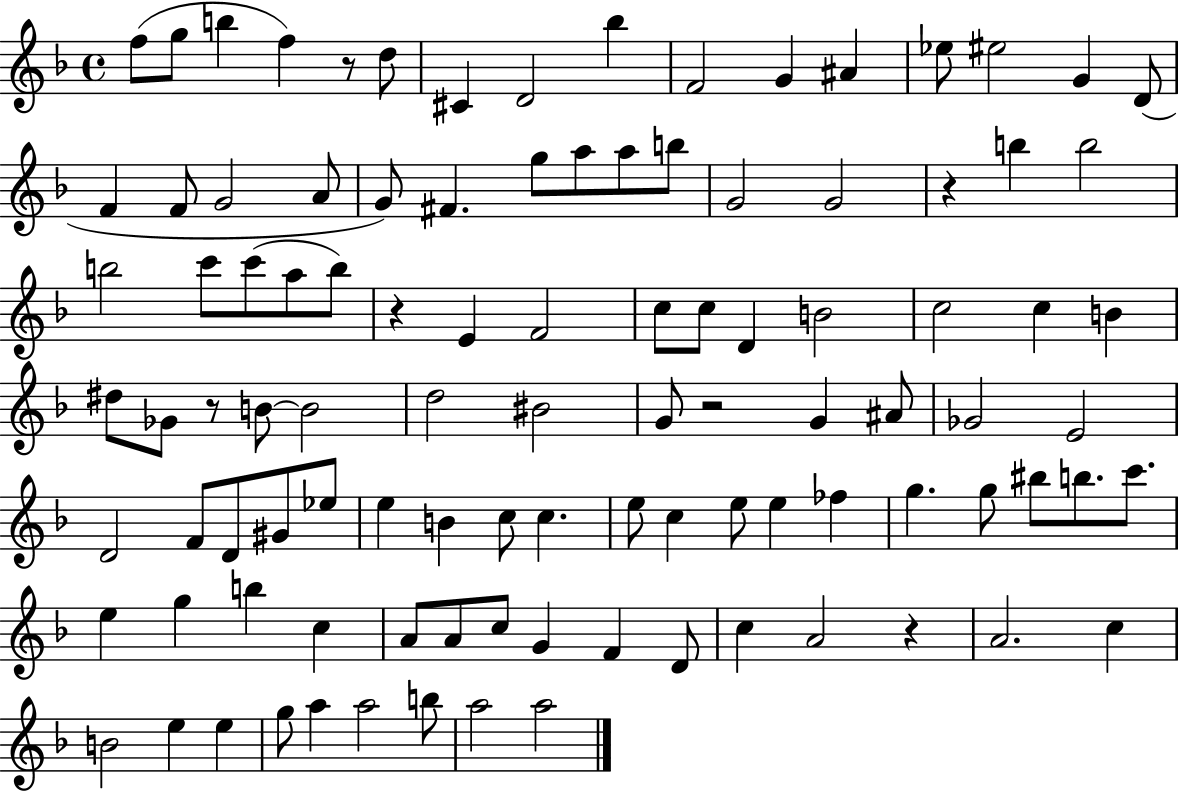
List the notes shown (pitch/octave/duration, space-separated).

F5/e G5/e B5/q F5/q R/e D5/e C#4/q D4/h Bb5/q F4/h G4/q A#4/q Eb5/e E#5/h G4/q D4/e F4/q F4/e G4/h A4/e G4/e F#4/q. G5/e A5/e A5/e B5/e G4/h G4/h R/q B5/q B5/h B5/h C6/e C6/e A5/e B5/e R/q E4/q F4/h C5/e C5/e D4/q B4/h C5/h C5/q B4/q D#5/e Gb4/e R/e B4/e B4/h D5/h B#4/h G4/e R/h G4/q A#4/e Gb4/h E4/h D4/h F4/e D4/e G#4/e Eb5/e E5/q B4/q C5/e C5/q. E5/e C5/q E5/e E5/q Fb5/q G5/q. G5/e B#5/e B5/e. C6/e. E5/q G5/q B5/q C5/q A4/e A4/e C5/e G4/q F4/q D4/e C5/q A4/h R/q A4/h. C5/q B4/h E5/q E5/q G5/e A5/q A5/h B5/e A5/h A5/h